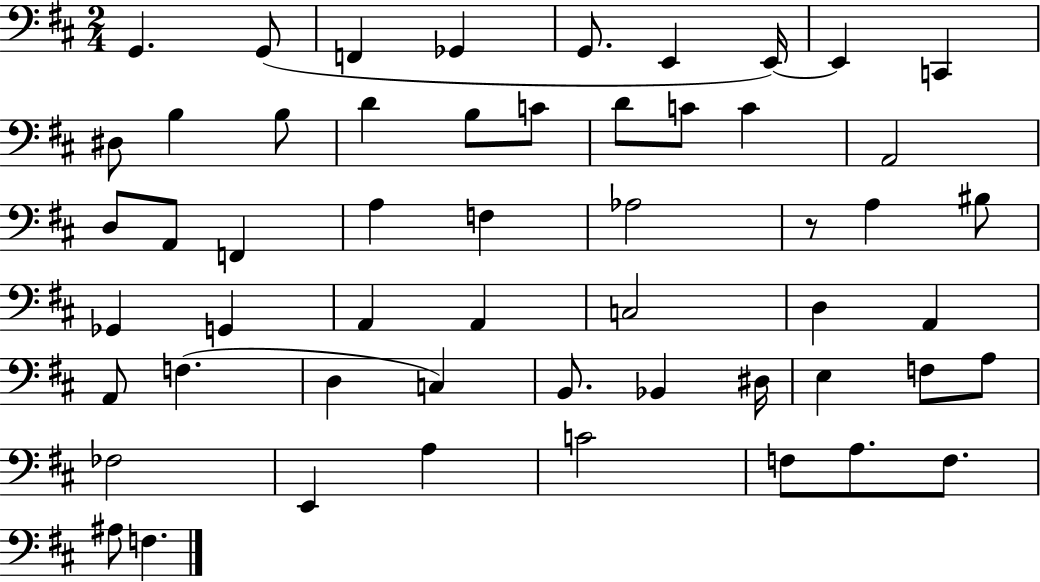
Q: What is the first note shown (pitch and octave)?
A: G2